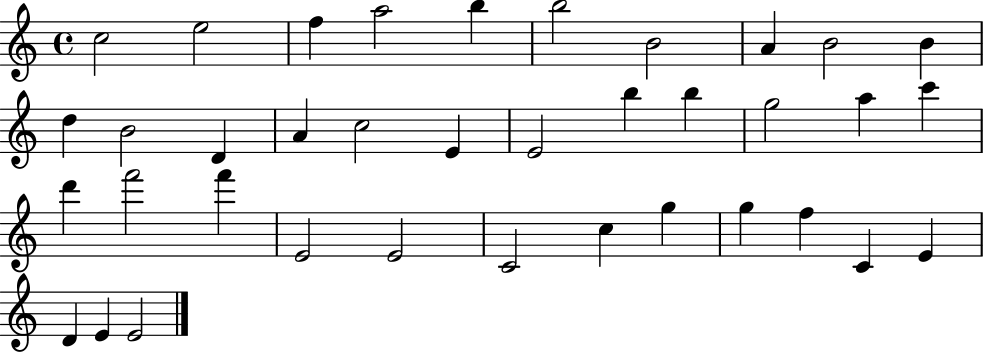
X:1
T:
M:C
L:1/8
K:C
c4 e4 | f2 a4 b2 | b4 B4 | A2 B4 B2 |
d2 B4 D2 | A2 c4 E2 | E4 b2 b2 | g4 a2 c'2 |
d'2 f'4 f'2 | E4 E4 | C4 c2 g2 | g2 f2 C2 E2 |
D2 E2 E4 |]